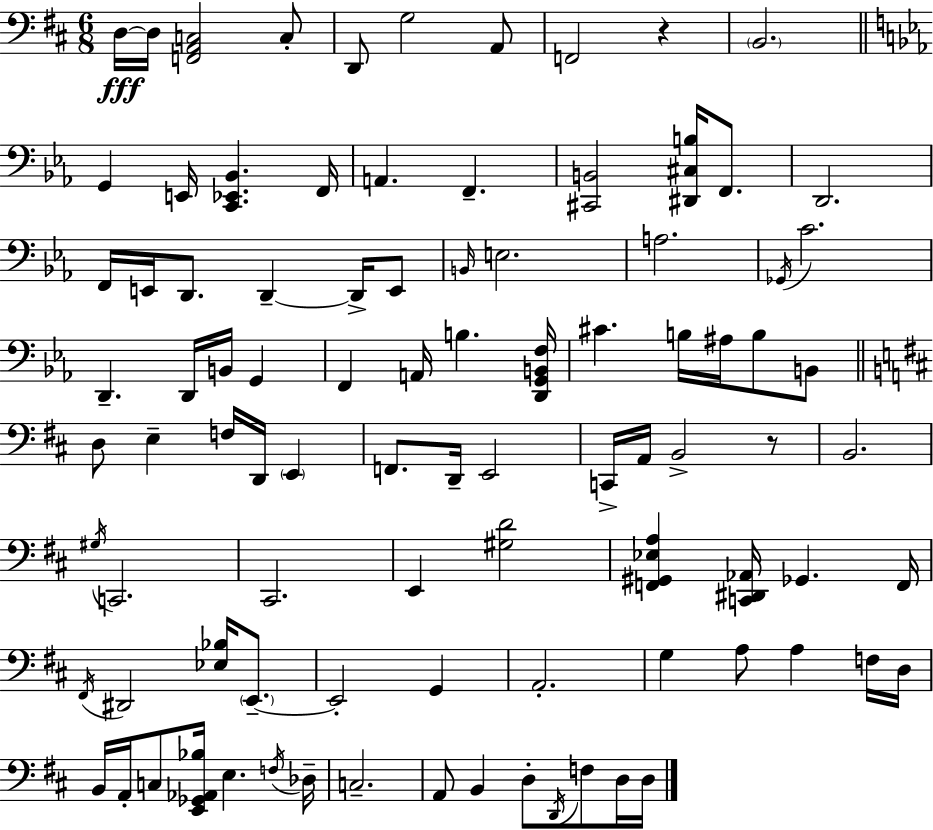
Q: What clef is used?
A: bass